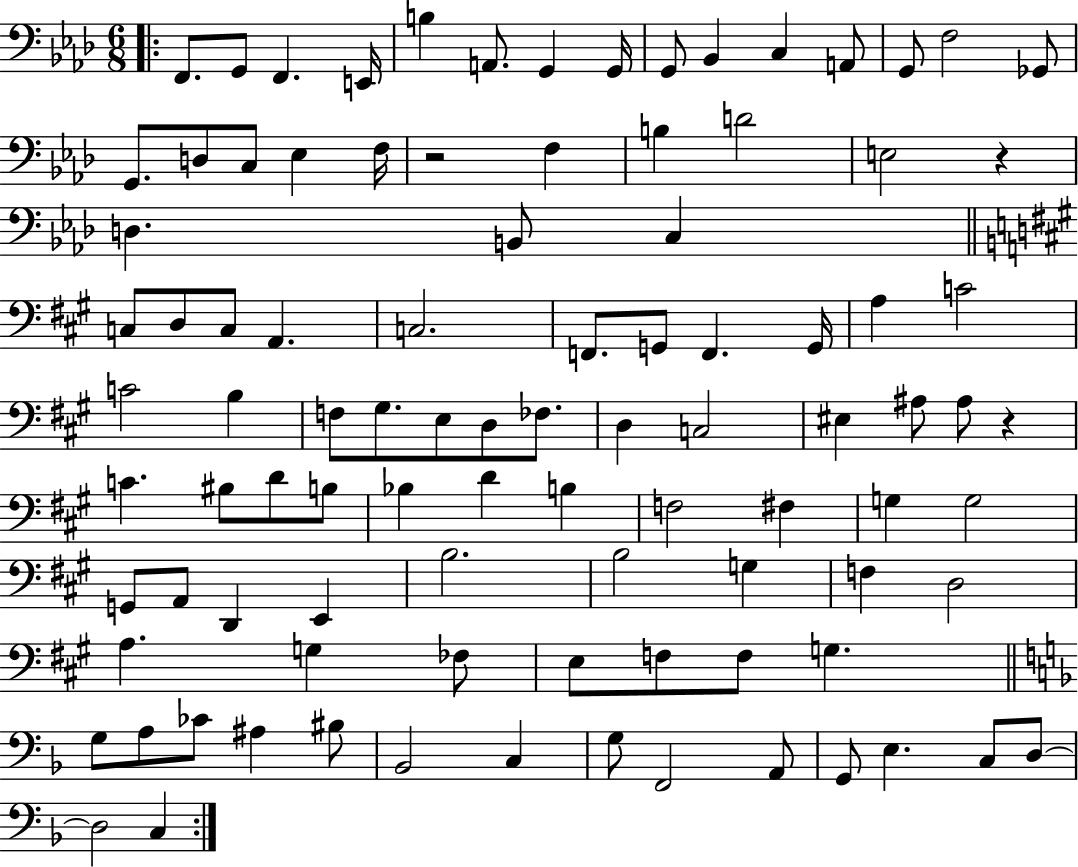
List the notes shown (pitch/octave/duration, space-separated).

F2/e. G2/e F2/q. E2/s B3/q A2/e. G2/q G2/s G2/e Bb2/q C3/q A2/e G2/e F3/h Gb2/e G2/e. D3/e C3/e Eb3/q F3/s R/h F3/q B3/q D4/h E3/h R/q D3/q. B2/e C3/q C3/e D3/e C3/e A2/q. C3/h. F2/e. G2/e F2/q. G2/s A3/q C4/h C4/h B3/q F3/e G#3/e. E3/e D3/e Fb3/e. D3/q C3/h E#3/q A#3/e A#3/e R/q C4/q. B#3/e D4/e B3/e Bb3/q D4/q B3/q F3/h F#3/q G3/q G3/h G2/e A2/e D2/q E2/q B3/h. B3/h G3/q F3/q D3/h A3/q. G3/q Fb3/e E3/e F3/e F3/e G3/q. G3/e A3/e Cb4/e A#3/q B#3/e Bb2/h C3/q G3/e F2/h A2/e G2/e E3/q. C3/e D3/e D3/h C3/q